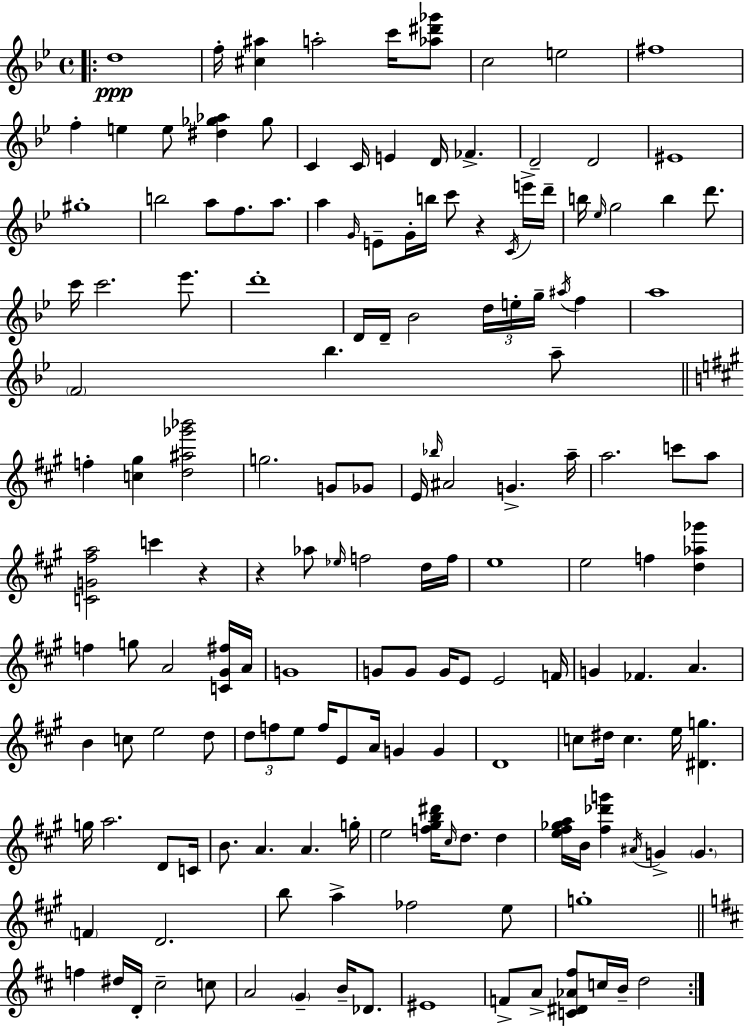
{
  \clef treble
  \time 4/4
  \defaultTimeSignature
  \key g \minor
  \repeat volta 2 { \bar ".|:" d''1\ppp | f''16-. <cis'' ais''>4 a''2-. c'''16 <aes'' dis''' ges'''>8 | c''2 e''2 | fis''1 | \break f''4-. e''4 e''8 <dis'' ges'' aes''>4 ges''8 | c'4 c'16 e'4 d'16 fes'4.-> | d'2-- d'2 | eis'1 | \break gis''1-. | b''2 a''8 f''8. a''8. | a''4 \grace { g'16 } e'8-- g'16-. b''16 c'''8 r4 \acciaccatura { c'16 } e'''16-> d'''16-- | b''16 \grace { ees''16 } g''2 b''4 d'''8. | \break c'''16 c'''2. ees'''8. | d'''1-. | d'16 d'16-- bes'2 \tuplet 3/2 { d''16 e''16-. g''16-- } \acciaccatura { ais''16 } f''4 | a''1 | \break \parenthesize f'2 bes''4. a''8-- | \bar "||" \break \key a \major f''4-. <c'' gis''>4 <d'' ais'' ges''' bes'''>2 | g''2. g'8 ges'8 | e'16 \grace { bes''16 } ais'2 g'4.-> a''16-- | a''2. c'''8 a''8 | \break <c' g' fis'' a''>2 c'''4 r4 | r4 aes''8 \grace { ees''16 } f''2 d''16 f''16 | e''1 | e''2 f''4 <d'' aes'' ges'''>4 | \break f''4 g''8 a'2 <c' gis' fis''>16 a'16 | g'1 | g'8 g'8 g'16 e'8 e'2 f'16 | g'4 fes'4. a'4. | \break b'4 c''8 e''2 d''8 | \tuplet 3/2 { d''8 f''8 e''8 } f''16 e'8 a'16 g'4 g'4 | d'1 | c''8 dis''16 c''4. e''16 <dis' g''>4. | \break g''16 a''2. d'8 c'16 | b'8. a'4. a'4. g''16-. | e''2 <f'' gis'' b'' dis'''>16 \grace { cis''16 } d''8. d''4 | <e'' fis'' ges'' a''>16 b'16 <fis'' des''' g'''>4 \acciaccatura { ais'16 } g'4-> \parenthesize g'4. | \break \parenthesize f'4 d'2. | b''8 a''4-> fes''2 e''8 | g''1-. | \bar "||" \break \key b \minor f''4 dis''16 d'16-. cis''2-- c''8 | a'2 \parenthesize g'4-- b'16-- des'8. | eis'1 | f'8-> a'8-> <c' dis' aes' fis''>8 c''16 b'16-- d''2 | \break }
}